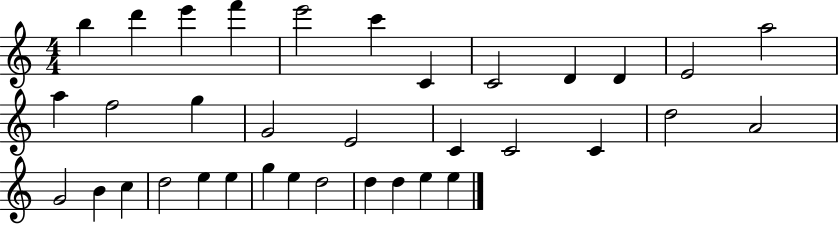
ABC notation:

X:1
T:
M:4/4
L:1/8
K:C
b2 d'2 e'2 f'2 | e'4 c'2 C2 | C4 D2 D2 | E4 a4 |
a2 f4 g2 | G4 E4 | C2 C4 C2 | d4 A4 |
G4 B2 c2 | d4 e2 e2 | g2 e2 d4 | d2 d2 e2 e2 |]